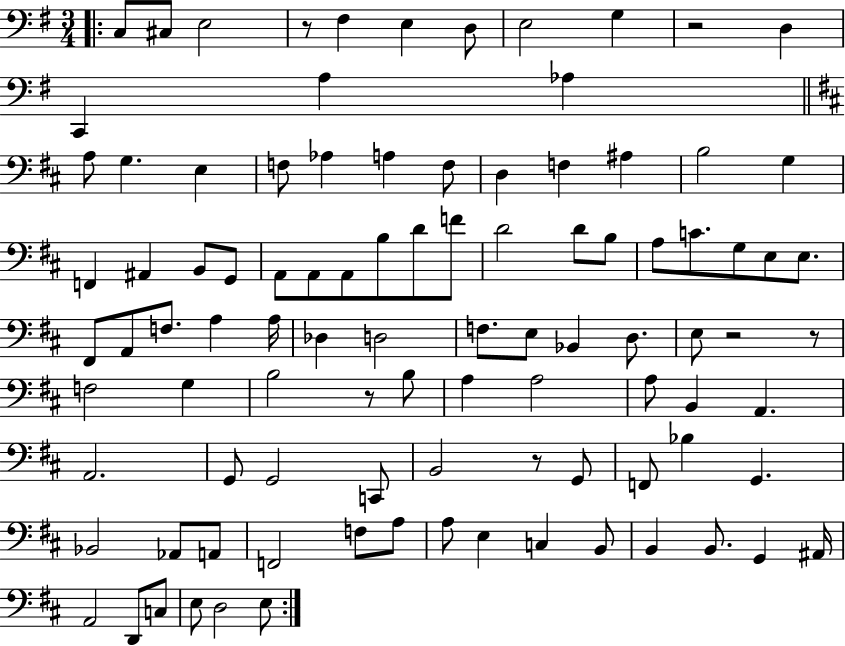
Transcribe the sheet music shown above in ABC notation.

X:1
T:
M:3/4
L:1/8
K:G clef=bass
|: C, ^C, E,4 | z F,2 E,2 D, | E,4 G,2 | z4 D,2 |
C,,2 A,2 _A,2 ||
K:D clef=bass
A, G,3 E,2 | =F, _A,2 =A,2 =F, | D,2 =F,2 ^A,2 | B,4 G,2 |
=F,,2 ^A,,2 B,, G,, | A,, A,, A,, B, D =F | D4 D B, | A, =C3/2 G, E, E,3/2 |
F,, A,, =F,3/2 A,2 A,/2 | _D,2 =D,4 | =F,3/2 E, _B,,2 D,3/2 | E, z4 z |
=F,4 G,2 | B,4 z B, | A,2 A,4 | A, B,,2 A,,3 |
A,,6 | G,, G,,4 =C,, | B,,4 z G,, | =F,, _B,2 G,,3 |
_B,,4 _A,, =A,, | =F,,4 =F, A, | A, E,2 =C,2 B,, | B,,2 B,,3/2 G,,2 ^A,,/2 |
A,,4 D,, =C, | E, D,4 E, :|